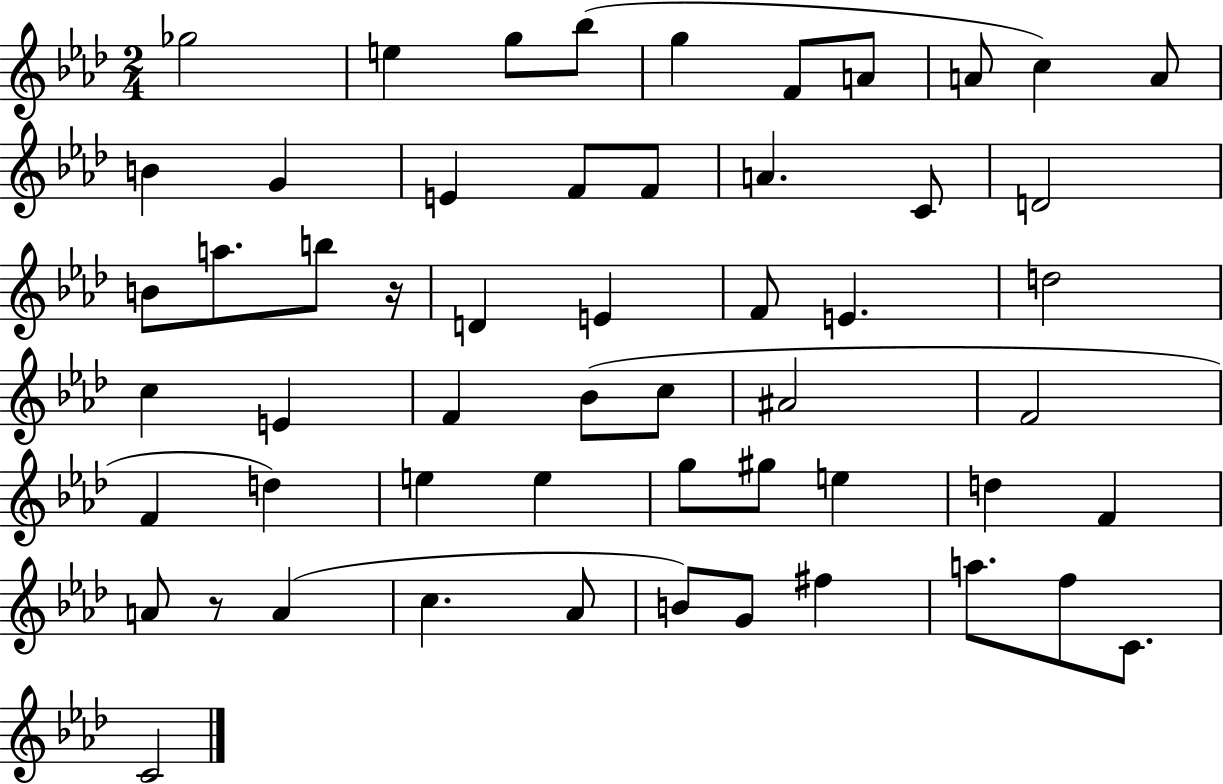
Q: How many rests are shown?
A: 2